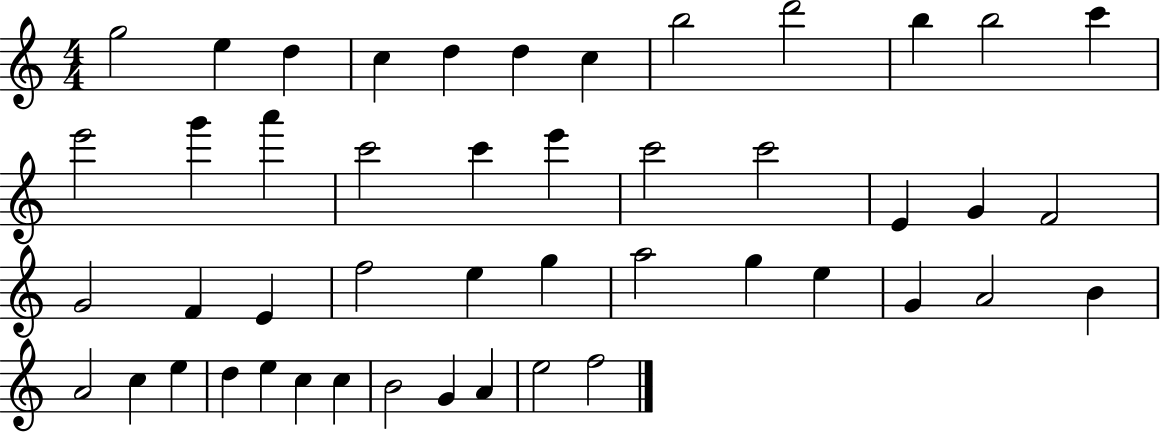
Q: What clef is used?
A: treble